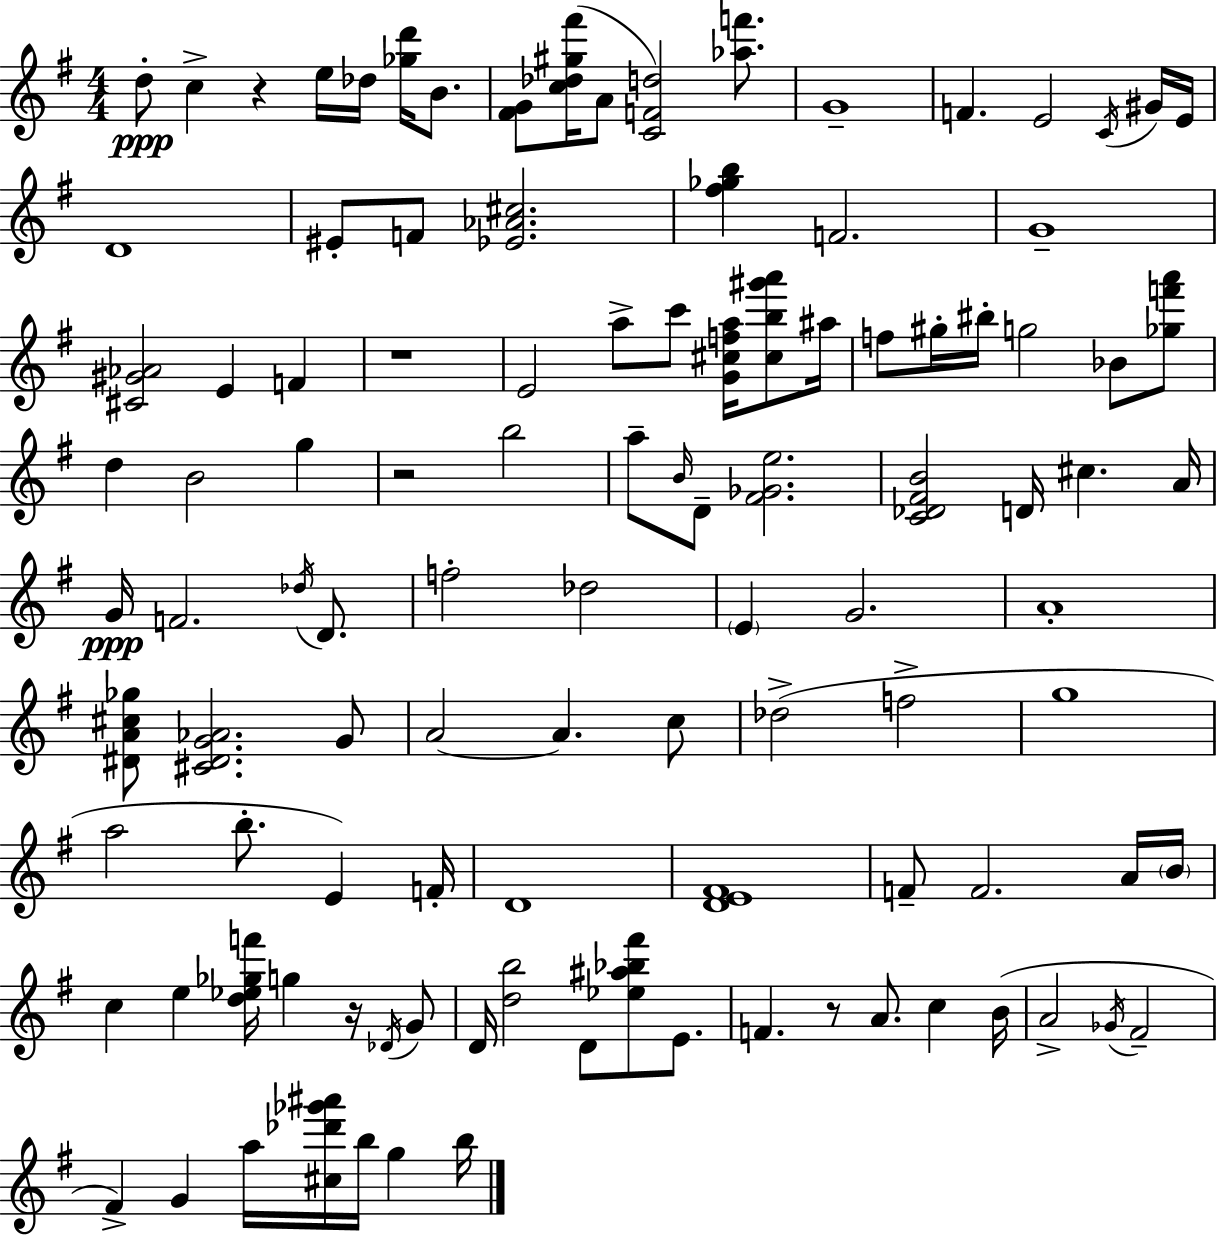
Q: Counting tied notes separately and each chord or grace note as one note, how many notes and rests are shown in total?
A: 109